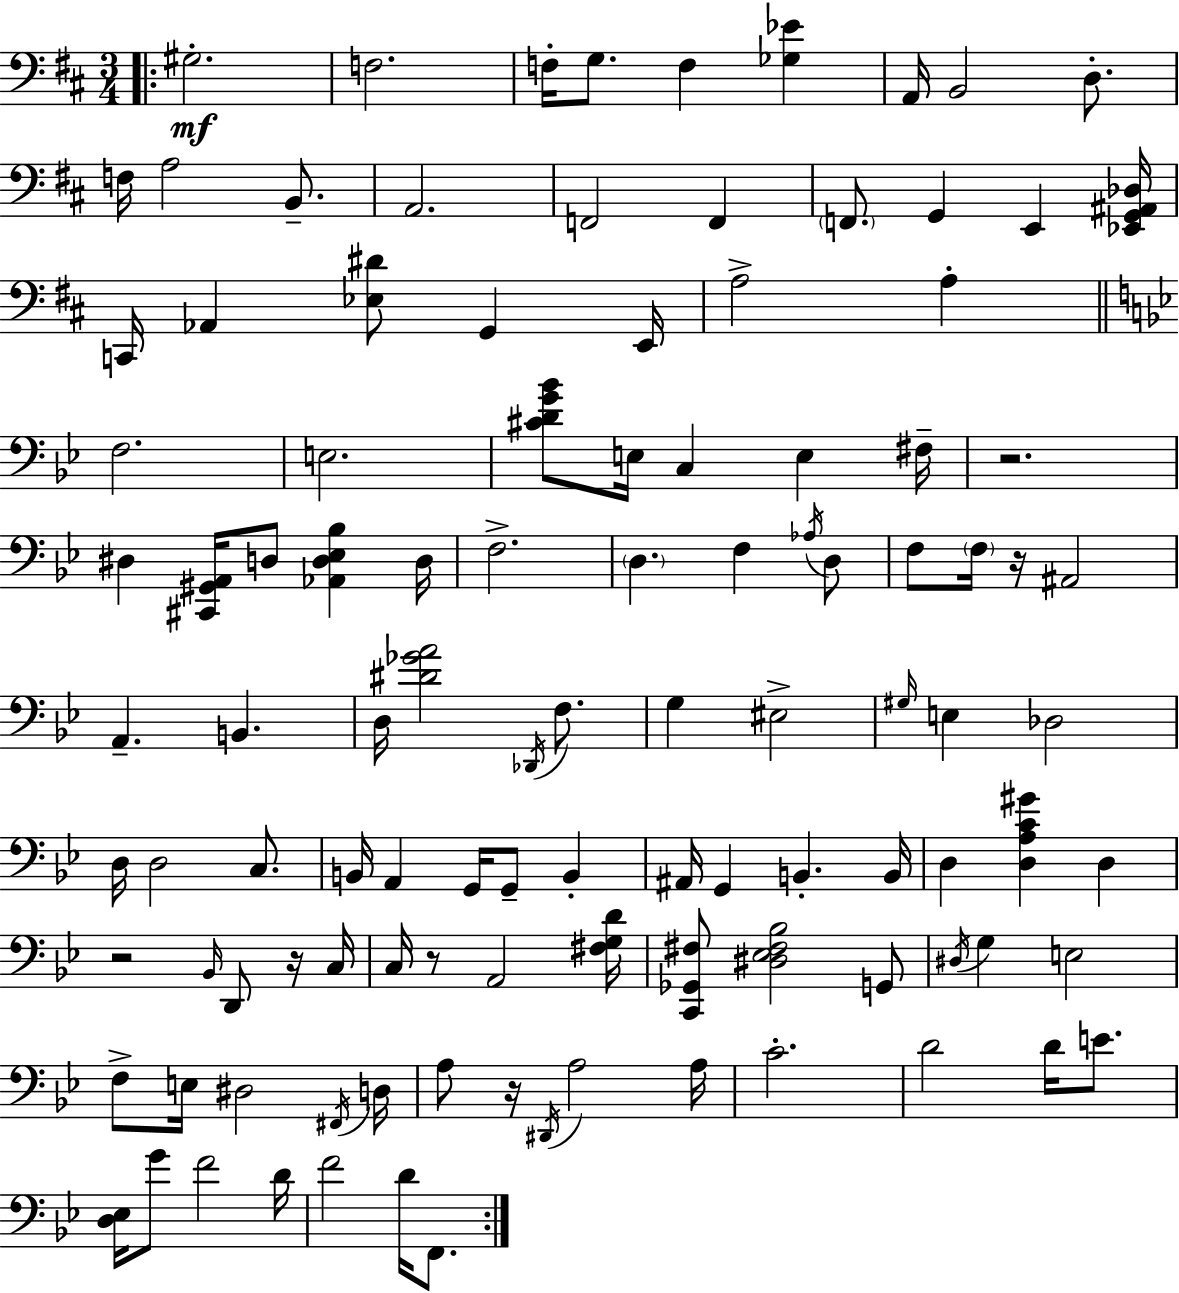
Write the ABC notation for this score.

X:1
T:
M:3/4
L:1/8
K:D clef=bass
|: !mf!.^G,6 | =F,6 | .=F,/2 G,3/2 =F,2 [_G,_E]2 | A,,/2 B,,4 .D,3/2 |
=F,/2 A,4 !tenuto!B,,3/2 | A,,6 | =F,,4 =F,,2 | =F,,3/2 G,,2 E,,2 [_E,,G,,^A,,_D,]/2 |
=C,,/2 _A,,2 [_E,^D] G,,2 =E,,/2 | !accent!A,4 .A,2 ||
K:Gm clef=bass
F,6 | =E,6 | [^CDGB] =E,/2 =C,2 =E,2 !tenuto!^F,/2 | z6 |
^D,2 [^C,,^G,,A,,]/2 =D, [_A,,=D,E,B,]2 =D,/2 | !accent!F,6 | D,3 F,2 {/_A,/2} D, | F, F,/2 z/2 ^A,,4 |
!tenuto!A,,3 =B,,3 | D,/2 [^D_GA]4 {/_D,,/2} F,3/2 | G,2 !accent!^E,4 | {^G,/2} =E,2 _D,4 |
D,/2 D,4 C,3/2 | =B,,/2 A,,2 G,,/2 !tenuto!G,, .=B,,2 | ^A,,/2 G,,2 .=B,,3 =B,,/2 | D,2 [D,A,C^G]2 D,2 |
z4 {B,,/2} D,, z/2 C,/2 | C,/2 z A,,4 [^F,G,D]/2 | [C,,_G,,^F,] [^D,E,^F,B,]4 =G,, | {/^D,/2} G,2 =E,4 |
!accent!F, =E,/2 ^D,4 {/^F,,/2} =D,/2 | A, z/2 {/^D,,/2} A,4 A,/2 | .C6 | D4 D/2 =E3/2 |
[D,E,]/2 G F4 D/2 | F4 D/2 F,,3/2 :|